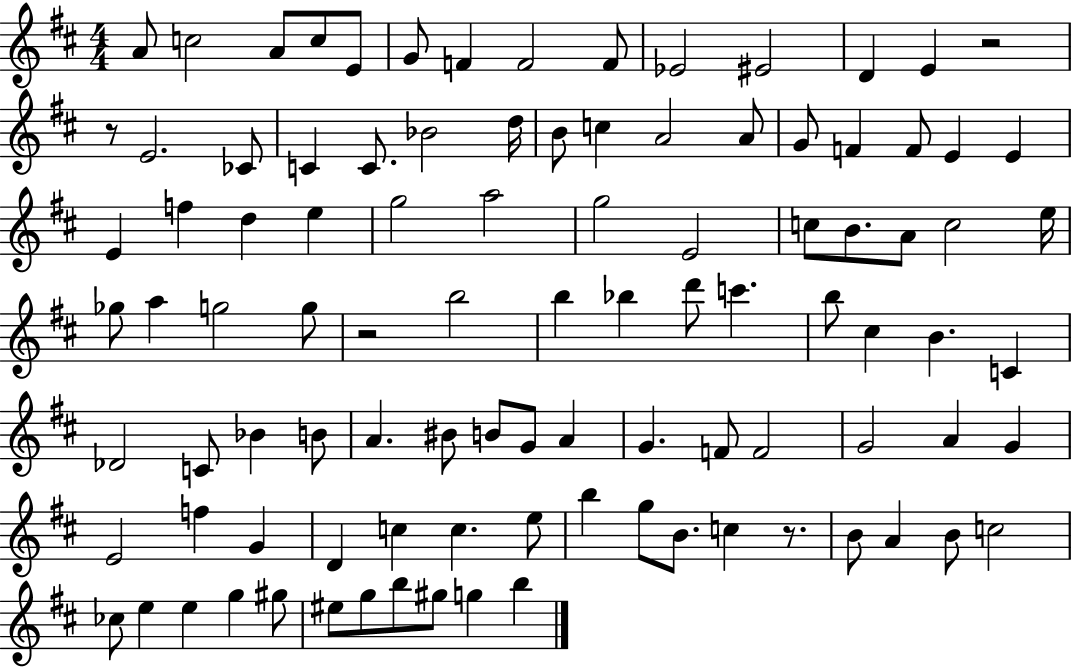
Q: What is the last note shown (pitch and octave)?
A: B5